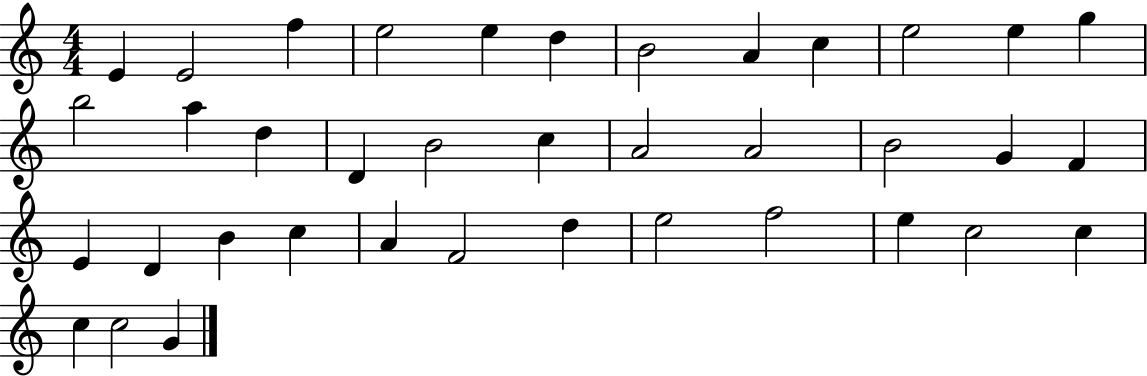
E4/q E4/h F5/q E5/h E5/q D5/q B4/h A4/q C5/q E5/h E5/q G5/q B5/h A5/q D5/q D4/q B4/h C5/q A4/h A4/h B4/h G4/q F4/q E4/q D4/q B4/q C5/q A4/q F4/h D5/q E5/h F5/h E5/q C5/h C5/q C5/q C5/h G4/q